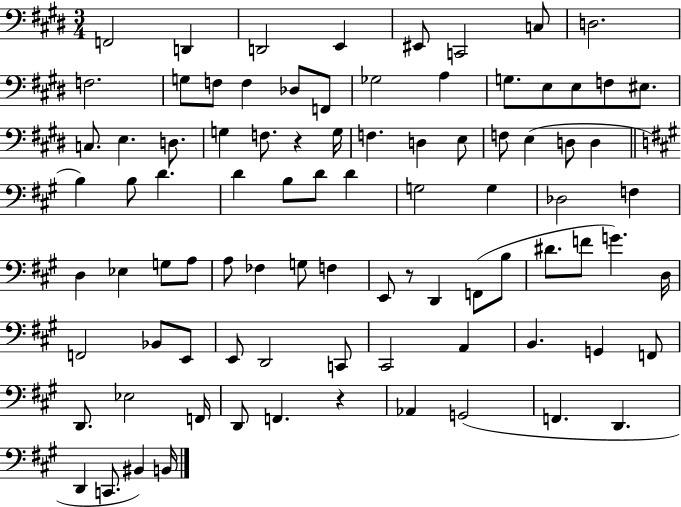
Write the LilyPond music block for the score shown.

{
  \clef bass
  \numericTimeSignature
  \time 3/4
  \key e \major
  f,2 d,4 | d,2 e,4 | eis,8 c,2 c8 | d2. | \break f2. | g8 f8 f4 des8 f,8 | ges2 a4 | g8. e8 e8 f8 eis8. | \break c8. e4. d8. | g4 f8. r4 g16 | f4. d4 e8 | f8 e4( d8 d4 | \break \bar "||" \break \key a \major b4) b8 d'4. | d'4 b8 d'8 d'4 | g2 g4 | des2 f4 | \break d4 ees4 g8 a8 | a8 fes4 g8 f4 | e,8 r8 d,4 f,8( b8 | dis'8. f'8 g'4.) d16 | \break f,2 bes,8 e,8 | e,8 d,2 c,8 | cis,2 a,4 | b,4. g,4 f,8 | \break d,8. ees2 f,16 | d,8 f,4. r4 | aes,4 g,2( | f,4. d,4. | \break d,4 c,8. bis,4) b,16 | \bar "|."
}